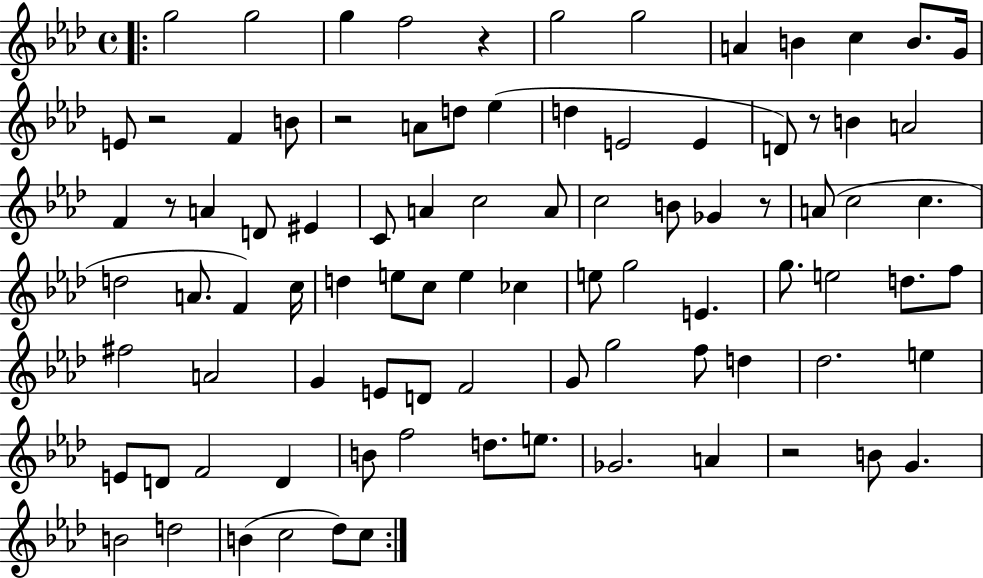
G5/h G5/h G5/q F5/h R/q G5/h G5/h A4/q B4/q C5/q B4/e. G4/s E4/e R/h F4/q B4/e R/h A4/e D5/e Eb5/q D5/q E4/h E4/q D4/e R/e B4/q A4/h F4/q R/e A4/q D4/e E#4/q C4/e A4/q C5/h A4/e C5/h B4/e Gb4/q R/e A4/e C5/h C5/q. D5/h A4/e. F4/q C5/s D5/q E5/e C5/e E5/q Cb5/q E5/e G5/h E4/q. G5/e. E5/h D5/e. F5/e F#5/h A4/h G4/q E4/e D4/e F4/h G4/e G5/h F5/e D5/q Db5/h. E5/q E4/e D4/e F4/h D4/q B4/e F5/h D5/e. E5/e. Gb4/h. A4/q R/h B4/e G4/q. B4/h D5/h B4/q C5/h Db5/e C5/e